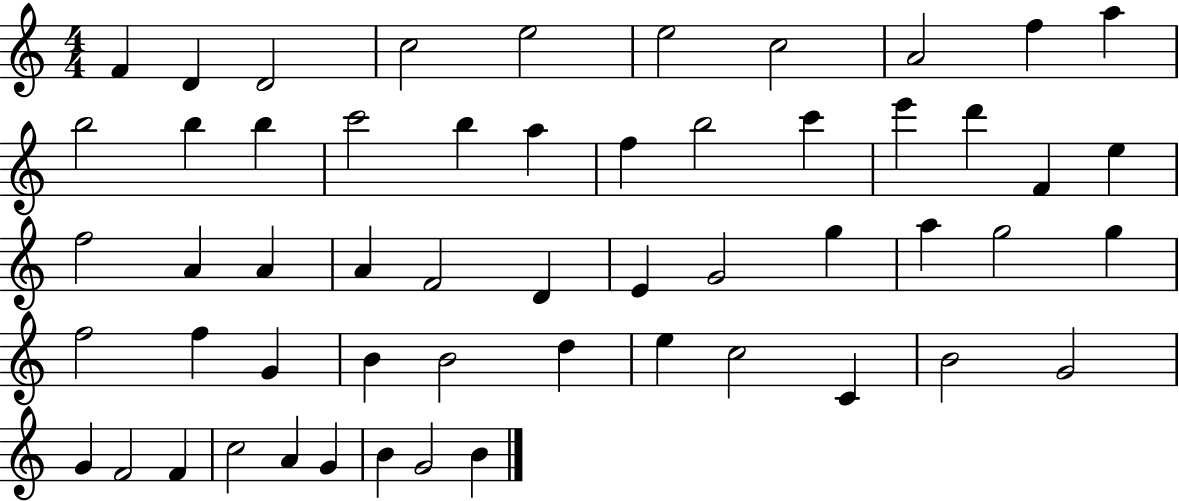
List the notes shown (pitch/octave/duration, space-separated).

F4/q D4/q D4/h C5/h E5/h E5/h C5/h A4/h F5/q A5/q B5/h B5/q B5/q C6/h B5/q A5/q F5/q B5/h C6/q E6/q D6/q F4/q E5/q F5/h A4/q A4/q A4/q F4/h D4/q E4/q G4/h G5/q A5/q G5/h G5/q F5/h F5/q G4/q B4/q B4/h D5/q E5/q C5/h C4/q B4/h G4/h G4/q F4/h F4/q C5/h A4/q G4/q B4/q G4/h B4/q